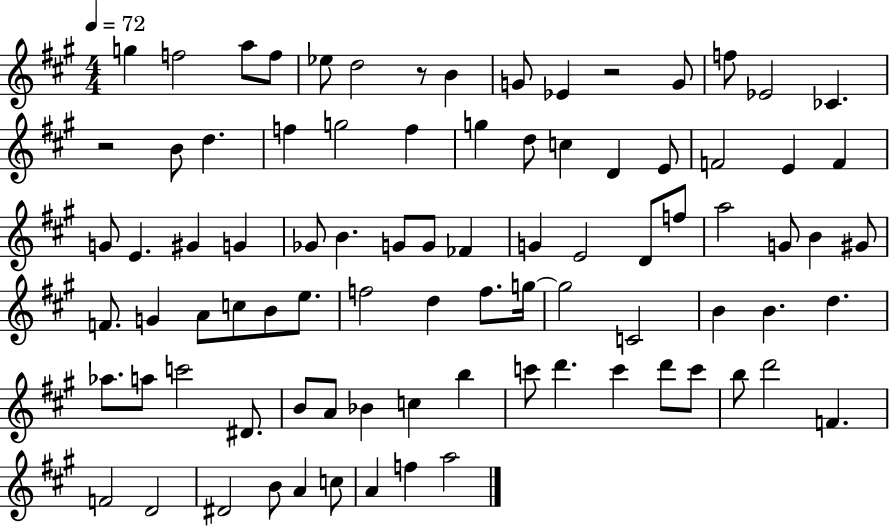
{
  \clef treble
  \numericTimeSignature
  \time 4/4
  \key a \major
  \tempo 4 = 72
  g''4 f''2 a''8 f''8 | ees''8 d''2 r8 b'4 | g'8 ees'4 r2 g'8 | f''8 ees'2 ces'4. | \break r2 b'8 d''4. | f''4 g''2 f''4 | g''4 d''8 c''4 d'4 e'8 | f'2 e'4 f'4 | \break g'8 e'4. gis'4 g'4 | ges'8 b'4. g'8 g'8 fes'4 | g'4 e'2 d'8 f''8 | a''2 g'8 b'4 gis'8 | \break f'8. g'4 a'8 c''8 b'8 e''8. | f''2 d''4 f''8. g''16~ | g''2 c'2 | b'4 b'4. d''4. | \break aes''8. a''8 c'''2 dis'8. | b'8 a'8 bes'4 c''4 b''4 | c'''8 d'''4. c'''4 d'''8 c'''8 | b''8 d'''2 f'4. | \break f'2 d'2 | dis'2 b'8 a'4 c''8 | a'4 f''4 a''2 | \bar "|."
}